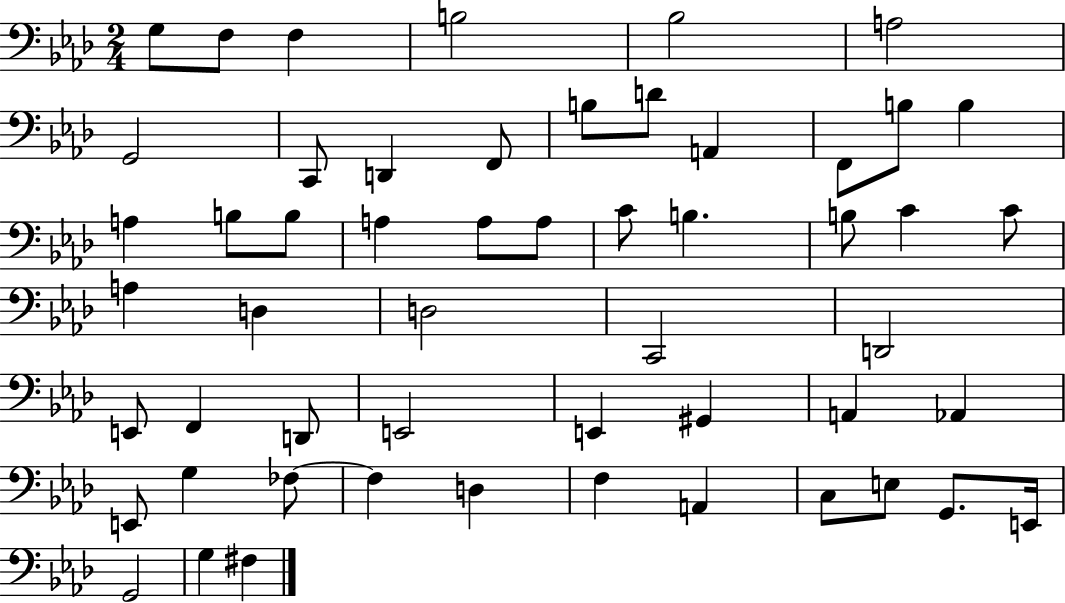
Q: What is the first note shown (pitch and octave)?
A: G3